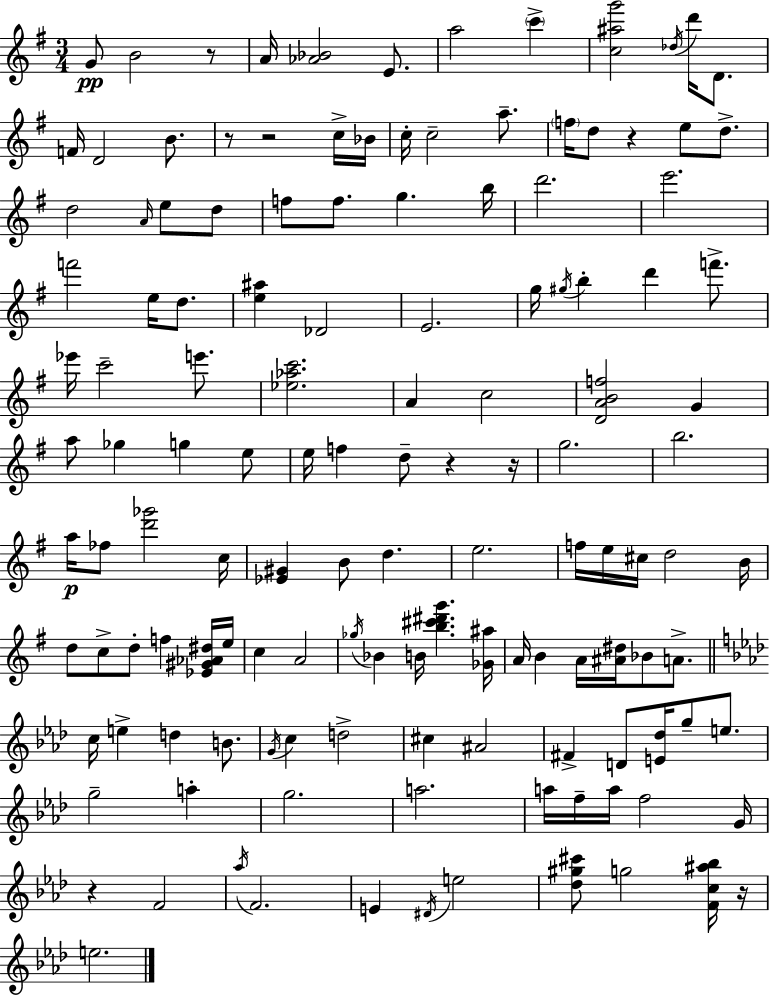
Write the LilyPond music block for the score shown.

{
  \clef treble
  \numericTimeSignature
  \time 3/4
  \key e \minor
  g'8\pp b'2 r8 | a'16 <aes' bes'>2 e'8. | a''2 \parenthesize c'''4-> | <c'' ais'' g'''>2 \acciaccatura { des''16 } d'''16 d'8. | \break f'16 d'2 b'8. | r8 r2 c''16-> bes'16 | c''16-. c''2-- a''8.-- | \parenthesize f''16 d''8 r4 e''8 d''8.-> | \break d''2 \grace { a'16 } e''8 d''8 | f''8 f''8. g''4. b''16 | d'''2. | e'''2. | \break f'''2 e''16 d''8. | <e'' ais''>4 des'2 | e'2. | g''16 \acciaccatura { gis''16 } b''4-. d'''4 f'''8.-> | \break ees'''16 c'''2-- e'''8. | <ees'' aes'' c'''>2. | a'4 c''2 | <d' a' b' f''>2 g'4 | \break a''8 ges''4 g''4 e''8 | e''16 f''4 d''8-- r4 r16 | g''2. | b''2. | \break a''16\p fes''8 <d''' ges'''>2 c''16 | <ees' gis'>4 b'8 d''4. | e''2. | f''16 e''16 cis''16 d''2 b'16 | \break d''8 c''8-> d''8-. f''4 <ees' gis' aes' dis''>16 e''16 | c''4 a'2 | \acciaccatura { ges''16 } bes'4 b'16 <b'' cis''' dis''' g'''>4. <ges' ais''>16 | a'16 b'4 a'16 <ais' dis''>16 bes'8 a'8.-> | \break \bar "||" \break \key f \minor c''16 e''4-> d''4 b'8. | \acciaccatura { g'16 } c''4 d''2-> | cis''4 ais'2 | fis'4-> d'8 <e' des''>16 g''8-- e''8. | \break g''2-- a''4-. | g''2. | a''2. | a''16 f''16-- a''16 f''2 g'16 | \break r4 f'2 | \acciaccatura { aes''16 } f'2. | e'4 \acciaccatura { dis'16 } e''2 | <des'' gis'' cis'''>8 g''2 <f' c'' ais'' bes''>16 r16 | \break e''2. | \bar "|."
}